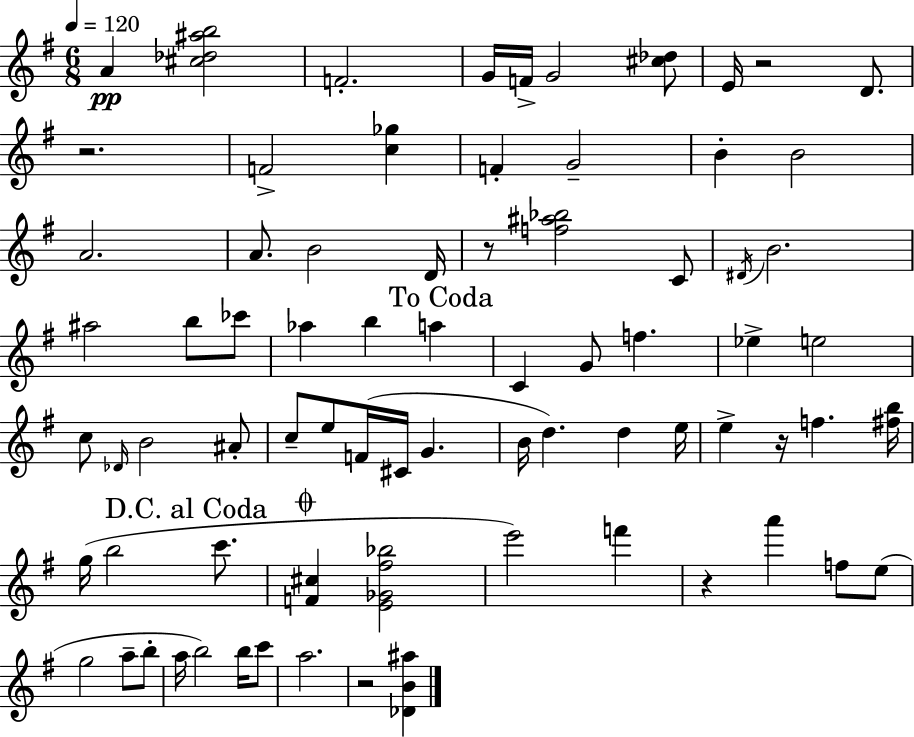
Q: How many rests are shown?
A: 6